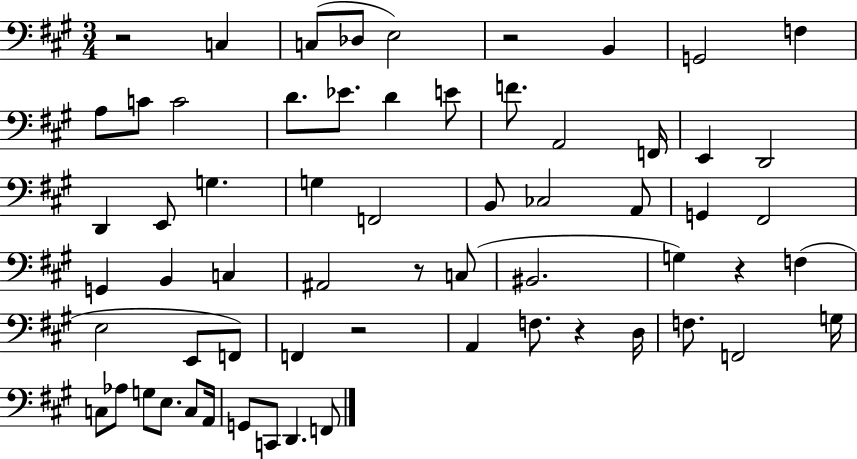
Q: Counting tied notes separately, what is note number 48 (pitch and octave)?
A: C3